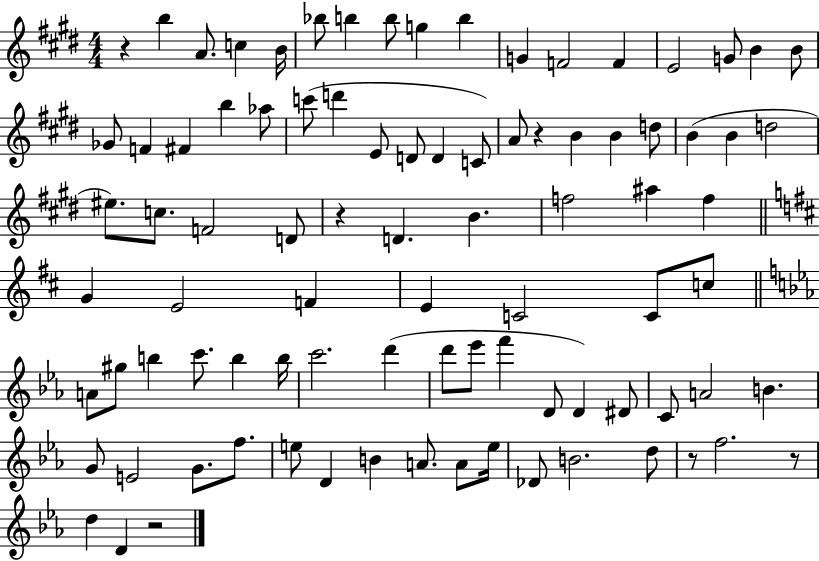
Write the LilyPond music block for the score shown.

{
  \clef treble
  \numericTimeSignature
  \time 4/4
  \key e \major
  r4 b''4 a'8. c''4 b'16 | bes''8 b''4 b''8 g''4 b''4 | g'4 f'2 f'4 | e'2 g'8 b'4 b'8 | \break ges'8 f'4 fis'4 b''4 aes''8 | c'''8( d'''4 e'8 d'8 d'4 c'8) | a'8 r4 b'4 b'4 d''8 | b'4( b'4 d''2 | \break eis''8.) c''8. f'2 d'8 | r4 d'4. b'4. | f''2 ais''4 f''4 | \bar "||" \break \key b \minor g'4 e'2 f'4 | e'4 c'2 c'8 c''8 | \bar "||" \break \key c \minor a'8 gis''8 b''4 c'''8. b''4 b''16 | c'''2. d'''4( | d'''8 ees'''8 f'''4 d'8 d'4) dis'8 | c'8 a'2 b'4. | \break g'8 e'2 g'8. f''8. | e''8 d'4 b'4 a'8. a'8 e''16 | des'8 b'2. d''8 | r8 f''2. r8 | \break d''4 d'4 r2 | \bar "|."
}